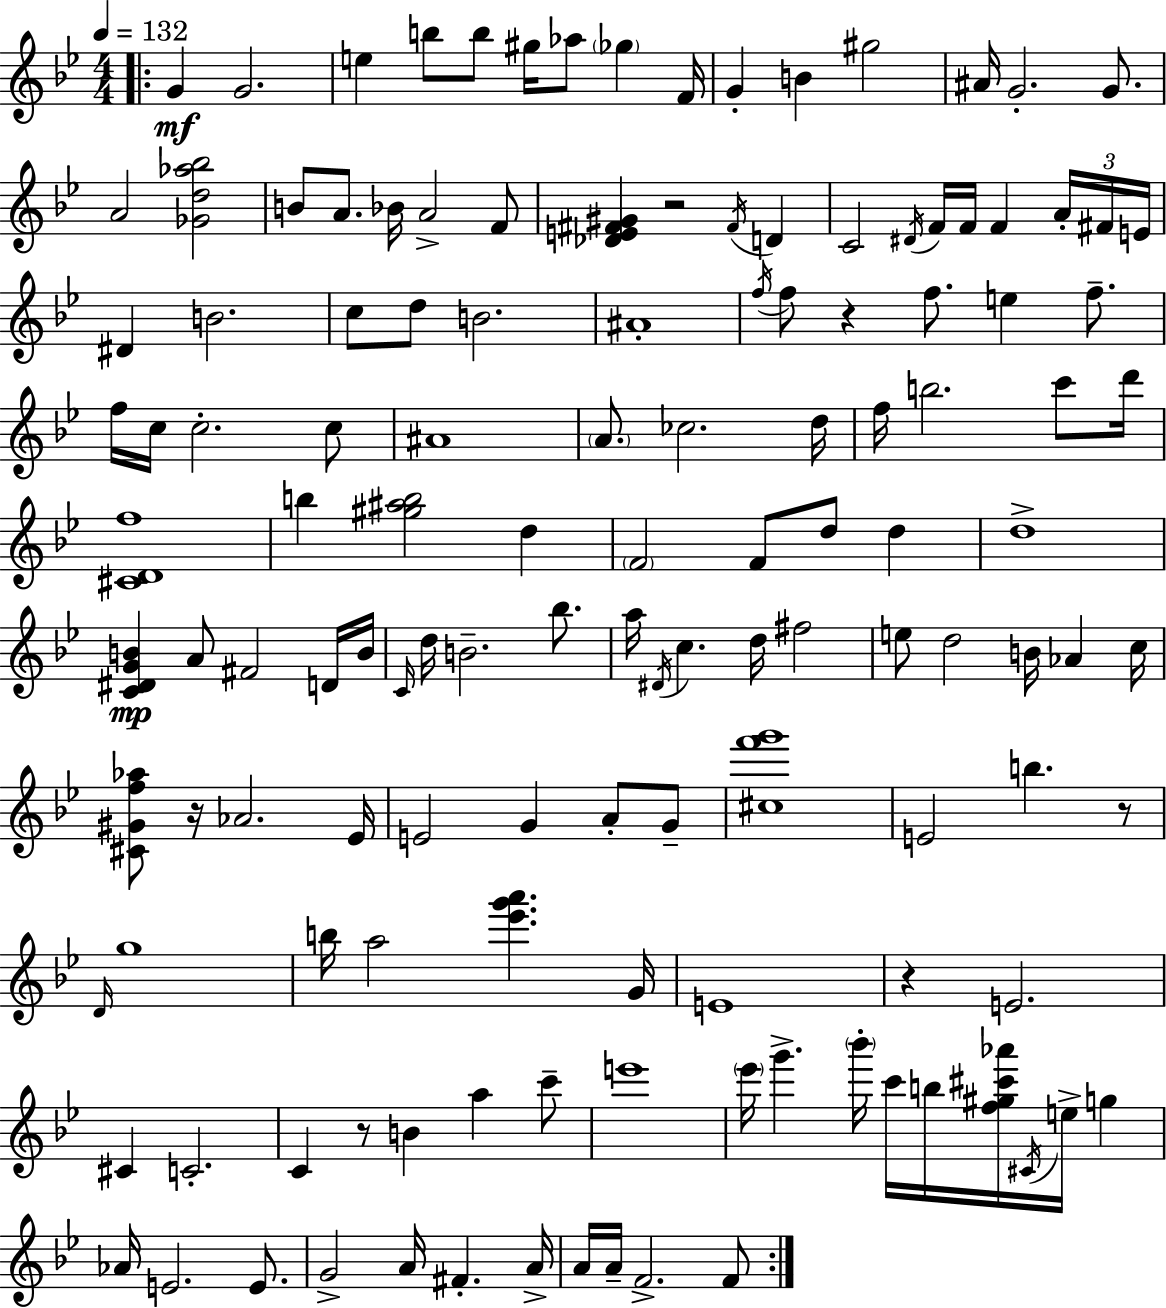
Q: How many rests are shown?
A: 6